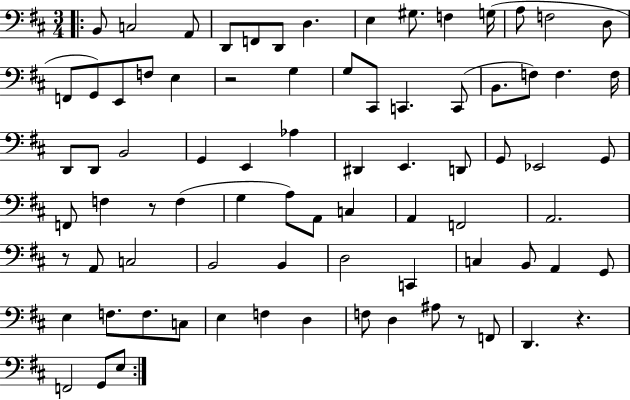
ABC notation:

X:1
T:
M:3/4
L:1/8
K:D clef=bass
|: B,, =C,4 A,, | D,, =F,, D,, D,3 | E,2 ^G,3/2 =F,2 (=G,/2 | A, =F,4 D, |
=F,, G,,) E,, =F, E,2 | z4 G,2 | G, C,, =C,,3 (=C,, | B,,3/2 =F,) =F,3 =F,/2 |
D,, D,, B,,4 | G,,2 E,,2 _A,2 | ^D,,2 E,,3 =D,, | G,, _E,,4 G,, |
=F,, =F,2 z (=F,2 | G,2 A,) A,, =C,2 | A,,2 =F,,4 | A,,6 |
z A,, =C,4 | B,,4 B,,2 | D,4 =C,,2 | =C,2 B,, A,,2 G,, |
E,2 =F,3/2 =F,3/2 =C, | E,2 =F,2 D,2 | =F, D,2 ^A, z =F,, | D,,3 z3 |
=F,,4 G,, E, :|